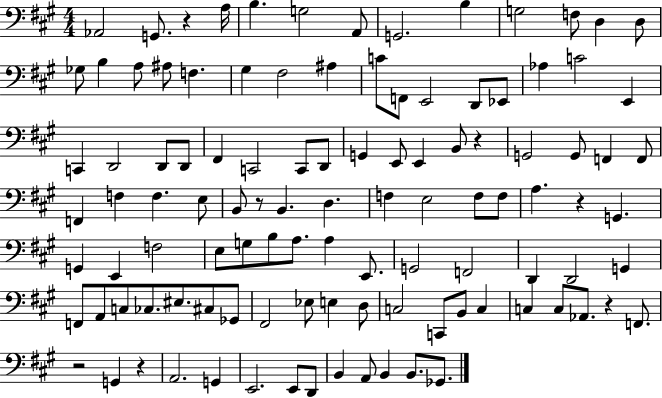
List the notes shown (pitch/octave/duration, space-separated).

Ab2/h G2/e. R/q A3/s B3/q. G3/h A2/e G2/h. B3/q G3/h F3/e D3/q D3/e Gb3/e B3/q A3/e A#3/e F3/q. G#3/q F#3/h A#3/q C4/e F2/e E2/h D2/e Eb2/e Ab3/q C4/h E2/q C2/q D2/h D2/e D2/e F#2/q C2/h C2/e D2/e G2/q E2/e E2/q B2/e R/q G2/h G2/e F2/q F2/e F2/q F3/q F3/q. E3/e B2/e R/e B2/q. D3/q. F3/q E3/h F3/e F3/e A3/q. R/q G2/q. G2/q E2/q F3/h E3/e G3/e B3/e A3/e. A3/q E2/e. G2/h F2/h D2/q D2/h G2/q F2/e A2/e C3/e Cb3/e. E#3/e. C#3/e Gb2/e F#2/h Eb3/e E3/q D3/e C3/h C2/e B2/e C3/q C3/q C3/e Ab2/e. R/q F2/e. R/h G2/q R/q A2/h. G2/q E2/h. E2/e D2/e B2/q A2/e B2/q B2/e. Gb2/e.